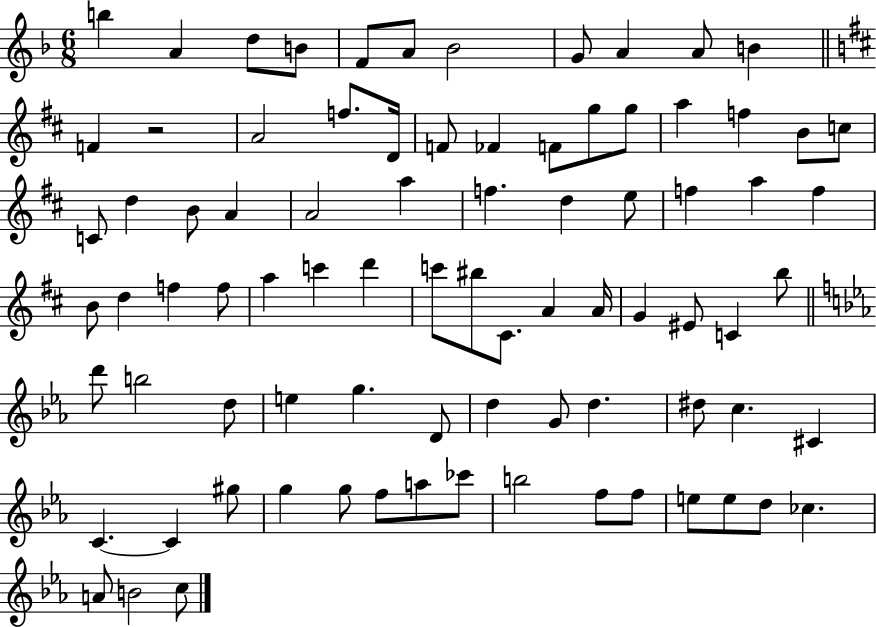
X:1
T:
M:6/8
L:1/8
K:F
=b2 A2 d =B | F A B4 | G A2 A =B2 ||
K:D
=F2 z4 | A4 =f3/2 D/2 | =F _F2 =F g g | a2 =f2 B =c |
=C d2 B A2 | A4 a2 | =f3 d2 e | =f2 a2 =f2 |
B d2 =f2 =f | a2 =c'2 d'2 | =c' ^b ^C3/2 A2 A/2 | G2 ^E =C2 b ||
K:Cm
d' =b4 d | =e2 g3 D | d2 G d3 | ^d c3 ^C2 |
C3- C2 ^g | g2 g f =a _c' | =b4 f f | =e =e d _c3 |
=A =B4 c |]